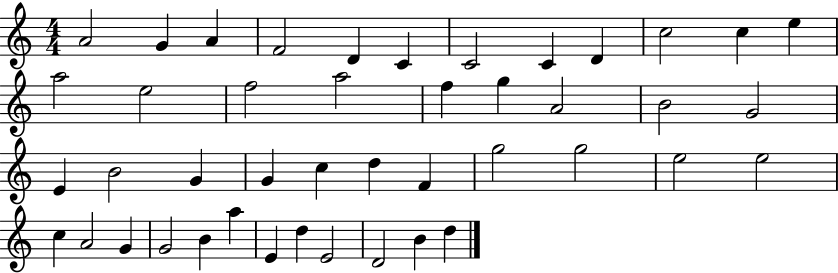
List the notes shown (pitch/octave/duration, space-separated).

A4/h G4/q A4/q F4/h D4/q C4/q C4/h C4/q D4/q C5/h C5/q E5/q A5/h E5/h F5/h A5/h F5/q G5/q A4/h B4/h G4/h E4/q B4/h G4/q G4/q C5/q D5/q F4/q G5/h G5/h E5/h E5/h C5/q A4/h G4/q G4/h B4/q A5/q E4/q D5/q E4/h D4/h B4/q D5/q